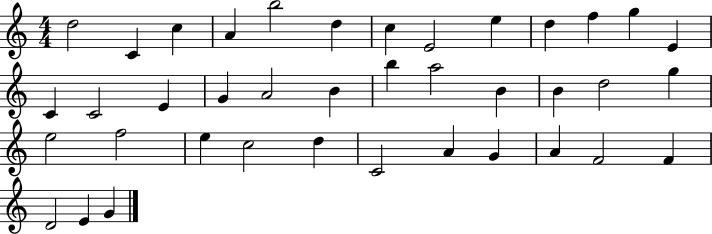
{
  \clef treble
  \numericTimeSignature
  \time 4/4
  \key c \major
  d''2 c'4 c''4 | a'4 b''2 d''4 | c''4 e'2 e''4 | d''4 f''4 g''4 e'4 | \break c'4 c'2 e'4 | g'4 a'2 b'4 | b''4 a''2 b'4 | b'4 d''2 g''4 | \break e''2 f''2 | e''4 c''2 d''4 | c'2 a'4 g'4 | a'4 f'2 f'4 | \break d'2 e'4 g'4 | \bar "|."
}